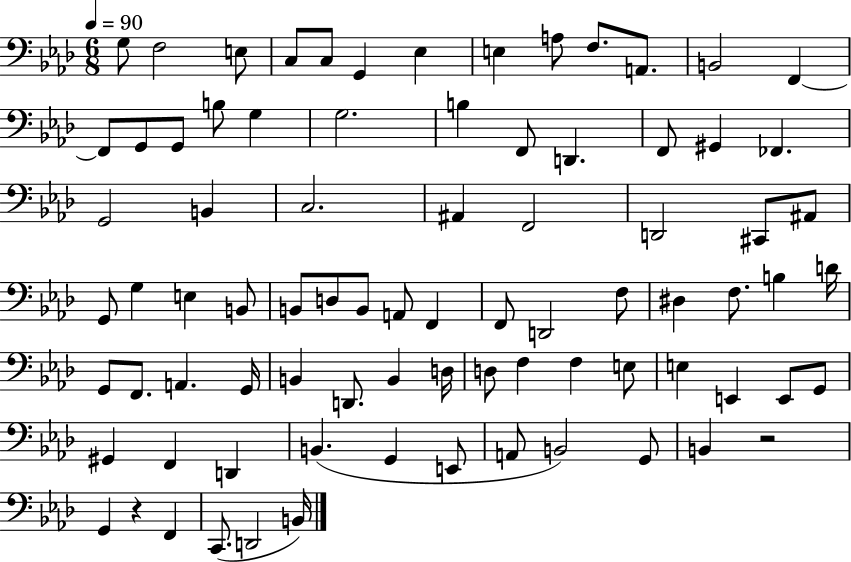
X:1
T:
M:6/8
L:1/8
Q:1/4=90
K:Ab clef=bass
G, F,4 =E, | C, C, G,,2 E,2 | =E,2 =A, F,3/2 =A,,3/2 | =B,,4 F,,2- |
F,, G,, G,, =B, G,2 | G,6 | =B,2 F,, =D,,3 | F,, ^G,,2 _F,,3 |
G,,4 =B,,2 | C,6 | ^A,,2 F,,4 | =D,,4 ^C,, ^A,, |
G,, G,2 =E,2 =B,, | =B,, =D, =B,, =A,, F,,2 | F,, =D,,4 F, | ^D,2 F,3/2 =B,2 =D/2 |
G,, F,,3/2 =A,,3 G,,/2 | =B,,2 =D,,3/2 =B,,2 =D,/2 | =D, F,2 F,2 =E, | =E,2 =E,,2 =E,, G,, |
^G,,2 F,,2 =D,,2 | (=B,,3 G,,2 =E,, | =A,, =B,,4) G,, | =B,,2 z4 |
G,,2 z2 F,,2 | (C,,3/2 =D,,4 =B,,/2) |]